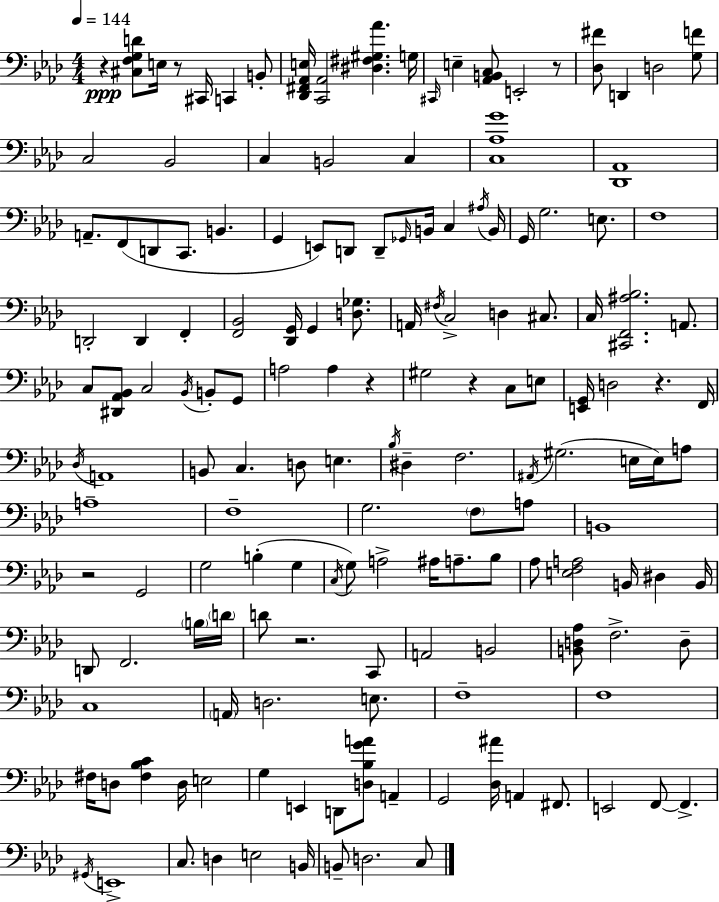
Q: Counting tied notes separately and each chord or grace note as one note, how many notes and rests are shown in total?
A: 157